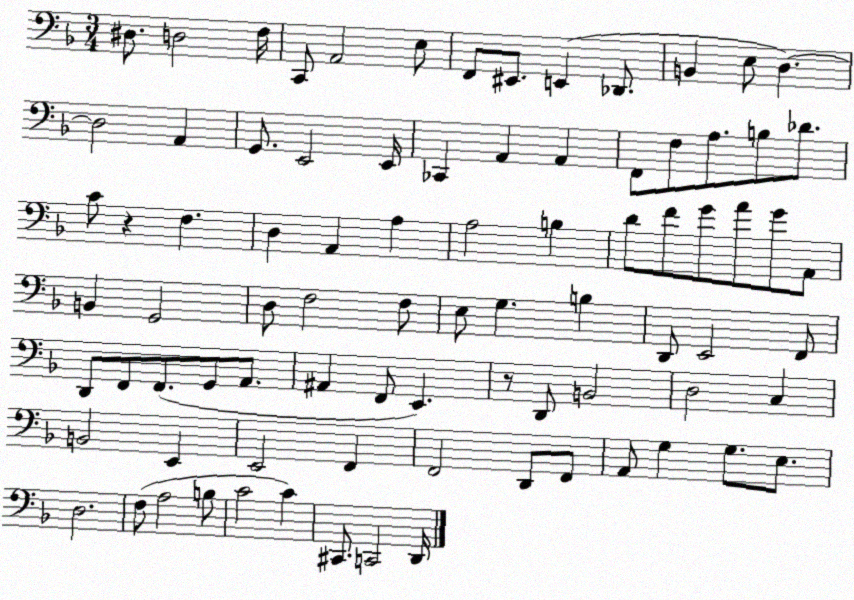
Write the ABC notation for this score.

X:1
T:
M:3/4
L:1/8
K:F clef=bass
^D,3/2 =D,4 F,/2 | C,, A,,4 E, | F,, ^E,,3/2 (=E,,2 _D,,3/2 | =B,,2 E, D,3-) |
D,4 A,,2 | G,,3/2 E,,4 E,,/2 | _C,,2 A,,2 A,,2 | F,, F, A,3/2 =B, _D3/2 |
C z2 F,3 | D,2 A,,2 A,2 | A,4 =B,2 | D F G A G A,, |
=B,,2 G,,4 | D, F,4 F, | E, G,3 =B,2 | D,, E,,4 F,, |
D,, F,, (F,,3/2 G,, A,,3/2 | ^A,,2 F,, E,,3) | z D,, =B,,4 | D,4 C,2 |
=B,,4 E,,2 | E,,4 F,,2 | F,,4 D,, F,, | A,, G,2 G,3/2 E,3/2 |
D,6 | (F, A,4 =B, | C4 C2) | ^C,,3/2 =C,,4 D,,/2 |]